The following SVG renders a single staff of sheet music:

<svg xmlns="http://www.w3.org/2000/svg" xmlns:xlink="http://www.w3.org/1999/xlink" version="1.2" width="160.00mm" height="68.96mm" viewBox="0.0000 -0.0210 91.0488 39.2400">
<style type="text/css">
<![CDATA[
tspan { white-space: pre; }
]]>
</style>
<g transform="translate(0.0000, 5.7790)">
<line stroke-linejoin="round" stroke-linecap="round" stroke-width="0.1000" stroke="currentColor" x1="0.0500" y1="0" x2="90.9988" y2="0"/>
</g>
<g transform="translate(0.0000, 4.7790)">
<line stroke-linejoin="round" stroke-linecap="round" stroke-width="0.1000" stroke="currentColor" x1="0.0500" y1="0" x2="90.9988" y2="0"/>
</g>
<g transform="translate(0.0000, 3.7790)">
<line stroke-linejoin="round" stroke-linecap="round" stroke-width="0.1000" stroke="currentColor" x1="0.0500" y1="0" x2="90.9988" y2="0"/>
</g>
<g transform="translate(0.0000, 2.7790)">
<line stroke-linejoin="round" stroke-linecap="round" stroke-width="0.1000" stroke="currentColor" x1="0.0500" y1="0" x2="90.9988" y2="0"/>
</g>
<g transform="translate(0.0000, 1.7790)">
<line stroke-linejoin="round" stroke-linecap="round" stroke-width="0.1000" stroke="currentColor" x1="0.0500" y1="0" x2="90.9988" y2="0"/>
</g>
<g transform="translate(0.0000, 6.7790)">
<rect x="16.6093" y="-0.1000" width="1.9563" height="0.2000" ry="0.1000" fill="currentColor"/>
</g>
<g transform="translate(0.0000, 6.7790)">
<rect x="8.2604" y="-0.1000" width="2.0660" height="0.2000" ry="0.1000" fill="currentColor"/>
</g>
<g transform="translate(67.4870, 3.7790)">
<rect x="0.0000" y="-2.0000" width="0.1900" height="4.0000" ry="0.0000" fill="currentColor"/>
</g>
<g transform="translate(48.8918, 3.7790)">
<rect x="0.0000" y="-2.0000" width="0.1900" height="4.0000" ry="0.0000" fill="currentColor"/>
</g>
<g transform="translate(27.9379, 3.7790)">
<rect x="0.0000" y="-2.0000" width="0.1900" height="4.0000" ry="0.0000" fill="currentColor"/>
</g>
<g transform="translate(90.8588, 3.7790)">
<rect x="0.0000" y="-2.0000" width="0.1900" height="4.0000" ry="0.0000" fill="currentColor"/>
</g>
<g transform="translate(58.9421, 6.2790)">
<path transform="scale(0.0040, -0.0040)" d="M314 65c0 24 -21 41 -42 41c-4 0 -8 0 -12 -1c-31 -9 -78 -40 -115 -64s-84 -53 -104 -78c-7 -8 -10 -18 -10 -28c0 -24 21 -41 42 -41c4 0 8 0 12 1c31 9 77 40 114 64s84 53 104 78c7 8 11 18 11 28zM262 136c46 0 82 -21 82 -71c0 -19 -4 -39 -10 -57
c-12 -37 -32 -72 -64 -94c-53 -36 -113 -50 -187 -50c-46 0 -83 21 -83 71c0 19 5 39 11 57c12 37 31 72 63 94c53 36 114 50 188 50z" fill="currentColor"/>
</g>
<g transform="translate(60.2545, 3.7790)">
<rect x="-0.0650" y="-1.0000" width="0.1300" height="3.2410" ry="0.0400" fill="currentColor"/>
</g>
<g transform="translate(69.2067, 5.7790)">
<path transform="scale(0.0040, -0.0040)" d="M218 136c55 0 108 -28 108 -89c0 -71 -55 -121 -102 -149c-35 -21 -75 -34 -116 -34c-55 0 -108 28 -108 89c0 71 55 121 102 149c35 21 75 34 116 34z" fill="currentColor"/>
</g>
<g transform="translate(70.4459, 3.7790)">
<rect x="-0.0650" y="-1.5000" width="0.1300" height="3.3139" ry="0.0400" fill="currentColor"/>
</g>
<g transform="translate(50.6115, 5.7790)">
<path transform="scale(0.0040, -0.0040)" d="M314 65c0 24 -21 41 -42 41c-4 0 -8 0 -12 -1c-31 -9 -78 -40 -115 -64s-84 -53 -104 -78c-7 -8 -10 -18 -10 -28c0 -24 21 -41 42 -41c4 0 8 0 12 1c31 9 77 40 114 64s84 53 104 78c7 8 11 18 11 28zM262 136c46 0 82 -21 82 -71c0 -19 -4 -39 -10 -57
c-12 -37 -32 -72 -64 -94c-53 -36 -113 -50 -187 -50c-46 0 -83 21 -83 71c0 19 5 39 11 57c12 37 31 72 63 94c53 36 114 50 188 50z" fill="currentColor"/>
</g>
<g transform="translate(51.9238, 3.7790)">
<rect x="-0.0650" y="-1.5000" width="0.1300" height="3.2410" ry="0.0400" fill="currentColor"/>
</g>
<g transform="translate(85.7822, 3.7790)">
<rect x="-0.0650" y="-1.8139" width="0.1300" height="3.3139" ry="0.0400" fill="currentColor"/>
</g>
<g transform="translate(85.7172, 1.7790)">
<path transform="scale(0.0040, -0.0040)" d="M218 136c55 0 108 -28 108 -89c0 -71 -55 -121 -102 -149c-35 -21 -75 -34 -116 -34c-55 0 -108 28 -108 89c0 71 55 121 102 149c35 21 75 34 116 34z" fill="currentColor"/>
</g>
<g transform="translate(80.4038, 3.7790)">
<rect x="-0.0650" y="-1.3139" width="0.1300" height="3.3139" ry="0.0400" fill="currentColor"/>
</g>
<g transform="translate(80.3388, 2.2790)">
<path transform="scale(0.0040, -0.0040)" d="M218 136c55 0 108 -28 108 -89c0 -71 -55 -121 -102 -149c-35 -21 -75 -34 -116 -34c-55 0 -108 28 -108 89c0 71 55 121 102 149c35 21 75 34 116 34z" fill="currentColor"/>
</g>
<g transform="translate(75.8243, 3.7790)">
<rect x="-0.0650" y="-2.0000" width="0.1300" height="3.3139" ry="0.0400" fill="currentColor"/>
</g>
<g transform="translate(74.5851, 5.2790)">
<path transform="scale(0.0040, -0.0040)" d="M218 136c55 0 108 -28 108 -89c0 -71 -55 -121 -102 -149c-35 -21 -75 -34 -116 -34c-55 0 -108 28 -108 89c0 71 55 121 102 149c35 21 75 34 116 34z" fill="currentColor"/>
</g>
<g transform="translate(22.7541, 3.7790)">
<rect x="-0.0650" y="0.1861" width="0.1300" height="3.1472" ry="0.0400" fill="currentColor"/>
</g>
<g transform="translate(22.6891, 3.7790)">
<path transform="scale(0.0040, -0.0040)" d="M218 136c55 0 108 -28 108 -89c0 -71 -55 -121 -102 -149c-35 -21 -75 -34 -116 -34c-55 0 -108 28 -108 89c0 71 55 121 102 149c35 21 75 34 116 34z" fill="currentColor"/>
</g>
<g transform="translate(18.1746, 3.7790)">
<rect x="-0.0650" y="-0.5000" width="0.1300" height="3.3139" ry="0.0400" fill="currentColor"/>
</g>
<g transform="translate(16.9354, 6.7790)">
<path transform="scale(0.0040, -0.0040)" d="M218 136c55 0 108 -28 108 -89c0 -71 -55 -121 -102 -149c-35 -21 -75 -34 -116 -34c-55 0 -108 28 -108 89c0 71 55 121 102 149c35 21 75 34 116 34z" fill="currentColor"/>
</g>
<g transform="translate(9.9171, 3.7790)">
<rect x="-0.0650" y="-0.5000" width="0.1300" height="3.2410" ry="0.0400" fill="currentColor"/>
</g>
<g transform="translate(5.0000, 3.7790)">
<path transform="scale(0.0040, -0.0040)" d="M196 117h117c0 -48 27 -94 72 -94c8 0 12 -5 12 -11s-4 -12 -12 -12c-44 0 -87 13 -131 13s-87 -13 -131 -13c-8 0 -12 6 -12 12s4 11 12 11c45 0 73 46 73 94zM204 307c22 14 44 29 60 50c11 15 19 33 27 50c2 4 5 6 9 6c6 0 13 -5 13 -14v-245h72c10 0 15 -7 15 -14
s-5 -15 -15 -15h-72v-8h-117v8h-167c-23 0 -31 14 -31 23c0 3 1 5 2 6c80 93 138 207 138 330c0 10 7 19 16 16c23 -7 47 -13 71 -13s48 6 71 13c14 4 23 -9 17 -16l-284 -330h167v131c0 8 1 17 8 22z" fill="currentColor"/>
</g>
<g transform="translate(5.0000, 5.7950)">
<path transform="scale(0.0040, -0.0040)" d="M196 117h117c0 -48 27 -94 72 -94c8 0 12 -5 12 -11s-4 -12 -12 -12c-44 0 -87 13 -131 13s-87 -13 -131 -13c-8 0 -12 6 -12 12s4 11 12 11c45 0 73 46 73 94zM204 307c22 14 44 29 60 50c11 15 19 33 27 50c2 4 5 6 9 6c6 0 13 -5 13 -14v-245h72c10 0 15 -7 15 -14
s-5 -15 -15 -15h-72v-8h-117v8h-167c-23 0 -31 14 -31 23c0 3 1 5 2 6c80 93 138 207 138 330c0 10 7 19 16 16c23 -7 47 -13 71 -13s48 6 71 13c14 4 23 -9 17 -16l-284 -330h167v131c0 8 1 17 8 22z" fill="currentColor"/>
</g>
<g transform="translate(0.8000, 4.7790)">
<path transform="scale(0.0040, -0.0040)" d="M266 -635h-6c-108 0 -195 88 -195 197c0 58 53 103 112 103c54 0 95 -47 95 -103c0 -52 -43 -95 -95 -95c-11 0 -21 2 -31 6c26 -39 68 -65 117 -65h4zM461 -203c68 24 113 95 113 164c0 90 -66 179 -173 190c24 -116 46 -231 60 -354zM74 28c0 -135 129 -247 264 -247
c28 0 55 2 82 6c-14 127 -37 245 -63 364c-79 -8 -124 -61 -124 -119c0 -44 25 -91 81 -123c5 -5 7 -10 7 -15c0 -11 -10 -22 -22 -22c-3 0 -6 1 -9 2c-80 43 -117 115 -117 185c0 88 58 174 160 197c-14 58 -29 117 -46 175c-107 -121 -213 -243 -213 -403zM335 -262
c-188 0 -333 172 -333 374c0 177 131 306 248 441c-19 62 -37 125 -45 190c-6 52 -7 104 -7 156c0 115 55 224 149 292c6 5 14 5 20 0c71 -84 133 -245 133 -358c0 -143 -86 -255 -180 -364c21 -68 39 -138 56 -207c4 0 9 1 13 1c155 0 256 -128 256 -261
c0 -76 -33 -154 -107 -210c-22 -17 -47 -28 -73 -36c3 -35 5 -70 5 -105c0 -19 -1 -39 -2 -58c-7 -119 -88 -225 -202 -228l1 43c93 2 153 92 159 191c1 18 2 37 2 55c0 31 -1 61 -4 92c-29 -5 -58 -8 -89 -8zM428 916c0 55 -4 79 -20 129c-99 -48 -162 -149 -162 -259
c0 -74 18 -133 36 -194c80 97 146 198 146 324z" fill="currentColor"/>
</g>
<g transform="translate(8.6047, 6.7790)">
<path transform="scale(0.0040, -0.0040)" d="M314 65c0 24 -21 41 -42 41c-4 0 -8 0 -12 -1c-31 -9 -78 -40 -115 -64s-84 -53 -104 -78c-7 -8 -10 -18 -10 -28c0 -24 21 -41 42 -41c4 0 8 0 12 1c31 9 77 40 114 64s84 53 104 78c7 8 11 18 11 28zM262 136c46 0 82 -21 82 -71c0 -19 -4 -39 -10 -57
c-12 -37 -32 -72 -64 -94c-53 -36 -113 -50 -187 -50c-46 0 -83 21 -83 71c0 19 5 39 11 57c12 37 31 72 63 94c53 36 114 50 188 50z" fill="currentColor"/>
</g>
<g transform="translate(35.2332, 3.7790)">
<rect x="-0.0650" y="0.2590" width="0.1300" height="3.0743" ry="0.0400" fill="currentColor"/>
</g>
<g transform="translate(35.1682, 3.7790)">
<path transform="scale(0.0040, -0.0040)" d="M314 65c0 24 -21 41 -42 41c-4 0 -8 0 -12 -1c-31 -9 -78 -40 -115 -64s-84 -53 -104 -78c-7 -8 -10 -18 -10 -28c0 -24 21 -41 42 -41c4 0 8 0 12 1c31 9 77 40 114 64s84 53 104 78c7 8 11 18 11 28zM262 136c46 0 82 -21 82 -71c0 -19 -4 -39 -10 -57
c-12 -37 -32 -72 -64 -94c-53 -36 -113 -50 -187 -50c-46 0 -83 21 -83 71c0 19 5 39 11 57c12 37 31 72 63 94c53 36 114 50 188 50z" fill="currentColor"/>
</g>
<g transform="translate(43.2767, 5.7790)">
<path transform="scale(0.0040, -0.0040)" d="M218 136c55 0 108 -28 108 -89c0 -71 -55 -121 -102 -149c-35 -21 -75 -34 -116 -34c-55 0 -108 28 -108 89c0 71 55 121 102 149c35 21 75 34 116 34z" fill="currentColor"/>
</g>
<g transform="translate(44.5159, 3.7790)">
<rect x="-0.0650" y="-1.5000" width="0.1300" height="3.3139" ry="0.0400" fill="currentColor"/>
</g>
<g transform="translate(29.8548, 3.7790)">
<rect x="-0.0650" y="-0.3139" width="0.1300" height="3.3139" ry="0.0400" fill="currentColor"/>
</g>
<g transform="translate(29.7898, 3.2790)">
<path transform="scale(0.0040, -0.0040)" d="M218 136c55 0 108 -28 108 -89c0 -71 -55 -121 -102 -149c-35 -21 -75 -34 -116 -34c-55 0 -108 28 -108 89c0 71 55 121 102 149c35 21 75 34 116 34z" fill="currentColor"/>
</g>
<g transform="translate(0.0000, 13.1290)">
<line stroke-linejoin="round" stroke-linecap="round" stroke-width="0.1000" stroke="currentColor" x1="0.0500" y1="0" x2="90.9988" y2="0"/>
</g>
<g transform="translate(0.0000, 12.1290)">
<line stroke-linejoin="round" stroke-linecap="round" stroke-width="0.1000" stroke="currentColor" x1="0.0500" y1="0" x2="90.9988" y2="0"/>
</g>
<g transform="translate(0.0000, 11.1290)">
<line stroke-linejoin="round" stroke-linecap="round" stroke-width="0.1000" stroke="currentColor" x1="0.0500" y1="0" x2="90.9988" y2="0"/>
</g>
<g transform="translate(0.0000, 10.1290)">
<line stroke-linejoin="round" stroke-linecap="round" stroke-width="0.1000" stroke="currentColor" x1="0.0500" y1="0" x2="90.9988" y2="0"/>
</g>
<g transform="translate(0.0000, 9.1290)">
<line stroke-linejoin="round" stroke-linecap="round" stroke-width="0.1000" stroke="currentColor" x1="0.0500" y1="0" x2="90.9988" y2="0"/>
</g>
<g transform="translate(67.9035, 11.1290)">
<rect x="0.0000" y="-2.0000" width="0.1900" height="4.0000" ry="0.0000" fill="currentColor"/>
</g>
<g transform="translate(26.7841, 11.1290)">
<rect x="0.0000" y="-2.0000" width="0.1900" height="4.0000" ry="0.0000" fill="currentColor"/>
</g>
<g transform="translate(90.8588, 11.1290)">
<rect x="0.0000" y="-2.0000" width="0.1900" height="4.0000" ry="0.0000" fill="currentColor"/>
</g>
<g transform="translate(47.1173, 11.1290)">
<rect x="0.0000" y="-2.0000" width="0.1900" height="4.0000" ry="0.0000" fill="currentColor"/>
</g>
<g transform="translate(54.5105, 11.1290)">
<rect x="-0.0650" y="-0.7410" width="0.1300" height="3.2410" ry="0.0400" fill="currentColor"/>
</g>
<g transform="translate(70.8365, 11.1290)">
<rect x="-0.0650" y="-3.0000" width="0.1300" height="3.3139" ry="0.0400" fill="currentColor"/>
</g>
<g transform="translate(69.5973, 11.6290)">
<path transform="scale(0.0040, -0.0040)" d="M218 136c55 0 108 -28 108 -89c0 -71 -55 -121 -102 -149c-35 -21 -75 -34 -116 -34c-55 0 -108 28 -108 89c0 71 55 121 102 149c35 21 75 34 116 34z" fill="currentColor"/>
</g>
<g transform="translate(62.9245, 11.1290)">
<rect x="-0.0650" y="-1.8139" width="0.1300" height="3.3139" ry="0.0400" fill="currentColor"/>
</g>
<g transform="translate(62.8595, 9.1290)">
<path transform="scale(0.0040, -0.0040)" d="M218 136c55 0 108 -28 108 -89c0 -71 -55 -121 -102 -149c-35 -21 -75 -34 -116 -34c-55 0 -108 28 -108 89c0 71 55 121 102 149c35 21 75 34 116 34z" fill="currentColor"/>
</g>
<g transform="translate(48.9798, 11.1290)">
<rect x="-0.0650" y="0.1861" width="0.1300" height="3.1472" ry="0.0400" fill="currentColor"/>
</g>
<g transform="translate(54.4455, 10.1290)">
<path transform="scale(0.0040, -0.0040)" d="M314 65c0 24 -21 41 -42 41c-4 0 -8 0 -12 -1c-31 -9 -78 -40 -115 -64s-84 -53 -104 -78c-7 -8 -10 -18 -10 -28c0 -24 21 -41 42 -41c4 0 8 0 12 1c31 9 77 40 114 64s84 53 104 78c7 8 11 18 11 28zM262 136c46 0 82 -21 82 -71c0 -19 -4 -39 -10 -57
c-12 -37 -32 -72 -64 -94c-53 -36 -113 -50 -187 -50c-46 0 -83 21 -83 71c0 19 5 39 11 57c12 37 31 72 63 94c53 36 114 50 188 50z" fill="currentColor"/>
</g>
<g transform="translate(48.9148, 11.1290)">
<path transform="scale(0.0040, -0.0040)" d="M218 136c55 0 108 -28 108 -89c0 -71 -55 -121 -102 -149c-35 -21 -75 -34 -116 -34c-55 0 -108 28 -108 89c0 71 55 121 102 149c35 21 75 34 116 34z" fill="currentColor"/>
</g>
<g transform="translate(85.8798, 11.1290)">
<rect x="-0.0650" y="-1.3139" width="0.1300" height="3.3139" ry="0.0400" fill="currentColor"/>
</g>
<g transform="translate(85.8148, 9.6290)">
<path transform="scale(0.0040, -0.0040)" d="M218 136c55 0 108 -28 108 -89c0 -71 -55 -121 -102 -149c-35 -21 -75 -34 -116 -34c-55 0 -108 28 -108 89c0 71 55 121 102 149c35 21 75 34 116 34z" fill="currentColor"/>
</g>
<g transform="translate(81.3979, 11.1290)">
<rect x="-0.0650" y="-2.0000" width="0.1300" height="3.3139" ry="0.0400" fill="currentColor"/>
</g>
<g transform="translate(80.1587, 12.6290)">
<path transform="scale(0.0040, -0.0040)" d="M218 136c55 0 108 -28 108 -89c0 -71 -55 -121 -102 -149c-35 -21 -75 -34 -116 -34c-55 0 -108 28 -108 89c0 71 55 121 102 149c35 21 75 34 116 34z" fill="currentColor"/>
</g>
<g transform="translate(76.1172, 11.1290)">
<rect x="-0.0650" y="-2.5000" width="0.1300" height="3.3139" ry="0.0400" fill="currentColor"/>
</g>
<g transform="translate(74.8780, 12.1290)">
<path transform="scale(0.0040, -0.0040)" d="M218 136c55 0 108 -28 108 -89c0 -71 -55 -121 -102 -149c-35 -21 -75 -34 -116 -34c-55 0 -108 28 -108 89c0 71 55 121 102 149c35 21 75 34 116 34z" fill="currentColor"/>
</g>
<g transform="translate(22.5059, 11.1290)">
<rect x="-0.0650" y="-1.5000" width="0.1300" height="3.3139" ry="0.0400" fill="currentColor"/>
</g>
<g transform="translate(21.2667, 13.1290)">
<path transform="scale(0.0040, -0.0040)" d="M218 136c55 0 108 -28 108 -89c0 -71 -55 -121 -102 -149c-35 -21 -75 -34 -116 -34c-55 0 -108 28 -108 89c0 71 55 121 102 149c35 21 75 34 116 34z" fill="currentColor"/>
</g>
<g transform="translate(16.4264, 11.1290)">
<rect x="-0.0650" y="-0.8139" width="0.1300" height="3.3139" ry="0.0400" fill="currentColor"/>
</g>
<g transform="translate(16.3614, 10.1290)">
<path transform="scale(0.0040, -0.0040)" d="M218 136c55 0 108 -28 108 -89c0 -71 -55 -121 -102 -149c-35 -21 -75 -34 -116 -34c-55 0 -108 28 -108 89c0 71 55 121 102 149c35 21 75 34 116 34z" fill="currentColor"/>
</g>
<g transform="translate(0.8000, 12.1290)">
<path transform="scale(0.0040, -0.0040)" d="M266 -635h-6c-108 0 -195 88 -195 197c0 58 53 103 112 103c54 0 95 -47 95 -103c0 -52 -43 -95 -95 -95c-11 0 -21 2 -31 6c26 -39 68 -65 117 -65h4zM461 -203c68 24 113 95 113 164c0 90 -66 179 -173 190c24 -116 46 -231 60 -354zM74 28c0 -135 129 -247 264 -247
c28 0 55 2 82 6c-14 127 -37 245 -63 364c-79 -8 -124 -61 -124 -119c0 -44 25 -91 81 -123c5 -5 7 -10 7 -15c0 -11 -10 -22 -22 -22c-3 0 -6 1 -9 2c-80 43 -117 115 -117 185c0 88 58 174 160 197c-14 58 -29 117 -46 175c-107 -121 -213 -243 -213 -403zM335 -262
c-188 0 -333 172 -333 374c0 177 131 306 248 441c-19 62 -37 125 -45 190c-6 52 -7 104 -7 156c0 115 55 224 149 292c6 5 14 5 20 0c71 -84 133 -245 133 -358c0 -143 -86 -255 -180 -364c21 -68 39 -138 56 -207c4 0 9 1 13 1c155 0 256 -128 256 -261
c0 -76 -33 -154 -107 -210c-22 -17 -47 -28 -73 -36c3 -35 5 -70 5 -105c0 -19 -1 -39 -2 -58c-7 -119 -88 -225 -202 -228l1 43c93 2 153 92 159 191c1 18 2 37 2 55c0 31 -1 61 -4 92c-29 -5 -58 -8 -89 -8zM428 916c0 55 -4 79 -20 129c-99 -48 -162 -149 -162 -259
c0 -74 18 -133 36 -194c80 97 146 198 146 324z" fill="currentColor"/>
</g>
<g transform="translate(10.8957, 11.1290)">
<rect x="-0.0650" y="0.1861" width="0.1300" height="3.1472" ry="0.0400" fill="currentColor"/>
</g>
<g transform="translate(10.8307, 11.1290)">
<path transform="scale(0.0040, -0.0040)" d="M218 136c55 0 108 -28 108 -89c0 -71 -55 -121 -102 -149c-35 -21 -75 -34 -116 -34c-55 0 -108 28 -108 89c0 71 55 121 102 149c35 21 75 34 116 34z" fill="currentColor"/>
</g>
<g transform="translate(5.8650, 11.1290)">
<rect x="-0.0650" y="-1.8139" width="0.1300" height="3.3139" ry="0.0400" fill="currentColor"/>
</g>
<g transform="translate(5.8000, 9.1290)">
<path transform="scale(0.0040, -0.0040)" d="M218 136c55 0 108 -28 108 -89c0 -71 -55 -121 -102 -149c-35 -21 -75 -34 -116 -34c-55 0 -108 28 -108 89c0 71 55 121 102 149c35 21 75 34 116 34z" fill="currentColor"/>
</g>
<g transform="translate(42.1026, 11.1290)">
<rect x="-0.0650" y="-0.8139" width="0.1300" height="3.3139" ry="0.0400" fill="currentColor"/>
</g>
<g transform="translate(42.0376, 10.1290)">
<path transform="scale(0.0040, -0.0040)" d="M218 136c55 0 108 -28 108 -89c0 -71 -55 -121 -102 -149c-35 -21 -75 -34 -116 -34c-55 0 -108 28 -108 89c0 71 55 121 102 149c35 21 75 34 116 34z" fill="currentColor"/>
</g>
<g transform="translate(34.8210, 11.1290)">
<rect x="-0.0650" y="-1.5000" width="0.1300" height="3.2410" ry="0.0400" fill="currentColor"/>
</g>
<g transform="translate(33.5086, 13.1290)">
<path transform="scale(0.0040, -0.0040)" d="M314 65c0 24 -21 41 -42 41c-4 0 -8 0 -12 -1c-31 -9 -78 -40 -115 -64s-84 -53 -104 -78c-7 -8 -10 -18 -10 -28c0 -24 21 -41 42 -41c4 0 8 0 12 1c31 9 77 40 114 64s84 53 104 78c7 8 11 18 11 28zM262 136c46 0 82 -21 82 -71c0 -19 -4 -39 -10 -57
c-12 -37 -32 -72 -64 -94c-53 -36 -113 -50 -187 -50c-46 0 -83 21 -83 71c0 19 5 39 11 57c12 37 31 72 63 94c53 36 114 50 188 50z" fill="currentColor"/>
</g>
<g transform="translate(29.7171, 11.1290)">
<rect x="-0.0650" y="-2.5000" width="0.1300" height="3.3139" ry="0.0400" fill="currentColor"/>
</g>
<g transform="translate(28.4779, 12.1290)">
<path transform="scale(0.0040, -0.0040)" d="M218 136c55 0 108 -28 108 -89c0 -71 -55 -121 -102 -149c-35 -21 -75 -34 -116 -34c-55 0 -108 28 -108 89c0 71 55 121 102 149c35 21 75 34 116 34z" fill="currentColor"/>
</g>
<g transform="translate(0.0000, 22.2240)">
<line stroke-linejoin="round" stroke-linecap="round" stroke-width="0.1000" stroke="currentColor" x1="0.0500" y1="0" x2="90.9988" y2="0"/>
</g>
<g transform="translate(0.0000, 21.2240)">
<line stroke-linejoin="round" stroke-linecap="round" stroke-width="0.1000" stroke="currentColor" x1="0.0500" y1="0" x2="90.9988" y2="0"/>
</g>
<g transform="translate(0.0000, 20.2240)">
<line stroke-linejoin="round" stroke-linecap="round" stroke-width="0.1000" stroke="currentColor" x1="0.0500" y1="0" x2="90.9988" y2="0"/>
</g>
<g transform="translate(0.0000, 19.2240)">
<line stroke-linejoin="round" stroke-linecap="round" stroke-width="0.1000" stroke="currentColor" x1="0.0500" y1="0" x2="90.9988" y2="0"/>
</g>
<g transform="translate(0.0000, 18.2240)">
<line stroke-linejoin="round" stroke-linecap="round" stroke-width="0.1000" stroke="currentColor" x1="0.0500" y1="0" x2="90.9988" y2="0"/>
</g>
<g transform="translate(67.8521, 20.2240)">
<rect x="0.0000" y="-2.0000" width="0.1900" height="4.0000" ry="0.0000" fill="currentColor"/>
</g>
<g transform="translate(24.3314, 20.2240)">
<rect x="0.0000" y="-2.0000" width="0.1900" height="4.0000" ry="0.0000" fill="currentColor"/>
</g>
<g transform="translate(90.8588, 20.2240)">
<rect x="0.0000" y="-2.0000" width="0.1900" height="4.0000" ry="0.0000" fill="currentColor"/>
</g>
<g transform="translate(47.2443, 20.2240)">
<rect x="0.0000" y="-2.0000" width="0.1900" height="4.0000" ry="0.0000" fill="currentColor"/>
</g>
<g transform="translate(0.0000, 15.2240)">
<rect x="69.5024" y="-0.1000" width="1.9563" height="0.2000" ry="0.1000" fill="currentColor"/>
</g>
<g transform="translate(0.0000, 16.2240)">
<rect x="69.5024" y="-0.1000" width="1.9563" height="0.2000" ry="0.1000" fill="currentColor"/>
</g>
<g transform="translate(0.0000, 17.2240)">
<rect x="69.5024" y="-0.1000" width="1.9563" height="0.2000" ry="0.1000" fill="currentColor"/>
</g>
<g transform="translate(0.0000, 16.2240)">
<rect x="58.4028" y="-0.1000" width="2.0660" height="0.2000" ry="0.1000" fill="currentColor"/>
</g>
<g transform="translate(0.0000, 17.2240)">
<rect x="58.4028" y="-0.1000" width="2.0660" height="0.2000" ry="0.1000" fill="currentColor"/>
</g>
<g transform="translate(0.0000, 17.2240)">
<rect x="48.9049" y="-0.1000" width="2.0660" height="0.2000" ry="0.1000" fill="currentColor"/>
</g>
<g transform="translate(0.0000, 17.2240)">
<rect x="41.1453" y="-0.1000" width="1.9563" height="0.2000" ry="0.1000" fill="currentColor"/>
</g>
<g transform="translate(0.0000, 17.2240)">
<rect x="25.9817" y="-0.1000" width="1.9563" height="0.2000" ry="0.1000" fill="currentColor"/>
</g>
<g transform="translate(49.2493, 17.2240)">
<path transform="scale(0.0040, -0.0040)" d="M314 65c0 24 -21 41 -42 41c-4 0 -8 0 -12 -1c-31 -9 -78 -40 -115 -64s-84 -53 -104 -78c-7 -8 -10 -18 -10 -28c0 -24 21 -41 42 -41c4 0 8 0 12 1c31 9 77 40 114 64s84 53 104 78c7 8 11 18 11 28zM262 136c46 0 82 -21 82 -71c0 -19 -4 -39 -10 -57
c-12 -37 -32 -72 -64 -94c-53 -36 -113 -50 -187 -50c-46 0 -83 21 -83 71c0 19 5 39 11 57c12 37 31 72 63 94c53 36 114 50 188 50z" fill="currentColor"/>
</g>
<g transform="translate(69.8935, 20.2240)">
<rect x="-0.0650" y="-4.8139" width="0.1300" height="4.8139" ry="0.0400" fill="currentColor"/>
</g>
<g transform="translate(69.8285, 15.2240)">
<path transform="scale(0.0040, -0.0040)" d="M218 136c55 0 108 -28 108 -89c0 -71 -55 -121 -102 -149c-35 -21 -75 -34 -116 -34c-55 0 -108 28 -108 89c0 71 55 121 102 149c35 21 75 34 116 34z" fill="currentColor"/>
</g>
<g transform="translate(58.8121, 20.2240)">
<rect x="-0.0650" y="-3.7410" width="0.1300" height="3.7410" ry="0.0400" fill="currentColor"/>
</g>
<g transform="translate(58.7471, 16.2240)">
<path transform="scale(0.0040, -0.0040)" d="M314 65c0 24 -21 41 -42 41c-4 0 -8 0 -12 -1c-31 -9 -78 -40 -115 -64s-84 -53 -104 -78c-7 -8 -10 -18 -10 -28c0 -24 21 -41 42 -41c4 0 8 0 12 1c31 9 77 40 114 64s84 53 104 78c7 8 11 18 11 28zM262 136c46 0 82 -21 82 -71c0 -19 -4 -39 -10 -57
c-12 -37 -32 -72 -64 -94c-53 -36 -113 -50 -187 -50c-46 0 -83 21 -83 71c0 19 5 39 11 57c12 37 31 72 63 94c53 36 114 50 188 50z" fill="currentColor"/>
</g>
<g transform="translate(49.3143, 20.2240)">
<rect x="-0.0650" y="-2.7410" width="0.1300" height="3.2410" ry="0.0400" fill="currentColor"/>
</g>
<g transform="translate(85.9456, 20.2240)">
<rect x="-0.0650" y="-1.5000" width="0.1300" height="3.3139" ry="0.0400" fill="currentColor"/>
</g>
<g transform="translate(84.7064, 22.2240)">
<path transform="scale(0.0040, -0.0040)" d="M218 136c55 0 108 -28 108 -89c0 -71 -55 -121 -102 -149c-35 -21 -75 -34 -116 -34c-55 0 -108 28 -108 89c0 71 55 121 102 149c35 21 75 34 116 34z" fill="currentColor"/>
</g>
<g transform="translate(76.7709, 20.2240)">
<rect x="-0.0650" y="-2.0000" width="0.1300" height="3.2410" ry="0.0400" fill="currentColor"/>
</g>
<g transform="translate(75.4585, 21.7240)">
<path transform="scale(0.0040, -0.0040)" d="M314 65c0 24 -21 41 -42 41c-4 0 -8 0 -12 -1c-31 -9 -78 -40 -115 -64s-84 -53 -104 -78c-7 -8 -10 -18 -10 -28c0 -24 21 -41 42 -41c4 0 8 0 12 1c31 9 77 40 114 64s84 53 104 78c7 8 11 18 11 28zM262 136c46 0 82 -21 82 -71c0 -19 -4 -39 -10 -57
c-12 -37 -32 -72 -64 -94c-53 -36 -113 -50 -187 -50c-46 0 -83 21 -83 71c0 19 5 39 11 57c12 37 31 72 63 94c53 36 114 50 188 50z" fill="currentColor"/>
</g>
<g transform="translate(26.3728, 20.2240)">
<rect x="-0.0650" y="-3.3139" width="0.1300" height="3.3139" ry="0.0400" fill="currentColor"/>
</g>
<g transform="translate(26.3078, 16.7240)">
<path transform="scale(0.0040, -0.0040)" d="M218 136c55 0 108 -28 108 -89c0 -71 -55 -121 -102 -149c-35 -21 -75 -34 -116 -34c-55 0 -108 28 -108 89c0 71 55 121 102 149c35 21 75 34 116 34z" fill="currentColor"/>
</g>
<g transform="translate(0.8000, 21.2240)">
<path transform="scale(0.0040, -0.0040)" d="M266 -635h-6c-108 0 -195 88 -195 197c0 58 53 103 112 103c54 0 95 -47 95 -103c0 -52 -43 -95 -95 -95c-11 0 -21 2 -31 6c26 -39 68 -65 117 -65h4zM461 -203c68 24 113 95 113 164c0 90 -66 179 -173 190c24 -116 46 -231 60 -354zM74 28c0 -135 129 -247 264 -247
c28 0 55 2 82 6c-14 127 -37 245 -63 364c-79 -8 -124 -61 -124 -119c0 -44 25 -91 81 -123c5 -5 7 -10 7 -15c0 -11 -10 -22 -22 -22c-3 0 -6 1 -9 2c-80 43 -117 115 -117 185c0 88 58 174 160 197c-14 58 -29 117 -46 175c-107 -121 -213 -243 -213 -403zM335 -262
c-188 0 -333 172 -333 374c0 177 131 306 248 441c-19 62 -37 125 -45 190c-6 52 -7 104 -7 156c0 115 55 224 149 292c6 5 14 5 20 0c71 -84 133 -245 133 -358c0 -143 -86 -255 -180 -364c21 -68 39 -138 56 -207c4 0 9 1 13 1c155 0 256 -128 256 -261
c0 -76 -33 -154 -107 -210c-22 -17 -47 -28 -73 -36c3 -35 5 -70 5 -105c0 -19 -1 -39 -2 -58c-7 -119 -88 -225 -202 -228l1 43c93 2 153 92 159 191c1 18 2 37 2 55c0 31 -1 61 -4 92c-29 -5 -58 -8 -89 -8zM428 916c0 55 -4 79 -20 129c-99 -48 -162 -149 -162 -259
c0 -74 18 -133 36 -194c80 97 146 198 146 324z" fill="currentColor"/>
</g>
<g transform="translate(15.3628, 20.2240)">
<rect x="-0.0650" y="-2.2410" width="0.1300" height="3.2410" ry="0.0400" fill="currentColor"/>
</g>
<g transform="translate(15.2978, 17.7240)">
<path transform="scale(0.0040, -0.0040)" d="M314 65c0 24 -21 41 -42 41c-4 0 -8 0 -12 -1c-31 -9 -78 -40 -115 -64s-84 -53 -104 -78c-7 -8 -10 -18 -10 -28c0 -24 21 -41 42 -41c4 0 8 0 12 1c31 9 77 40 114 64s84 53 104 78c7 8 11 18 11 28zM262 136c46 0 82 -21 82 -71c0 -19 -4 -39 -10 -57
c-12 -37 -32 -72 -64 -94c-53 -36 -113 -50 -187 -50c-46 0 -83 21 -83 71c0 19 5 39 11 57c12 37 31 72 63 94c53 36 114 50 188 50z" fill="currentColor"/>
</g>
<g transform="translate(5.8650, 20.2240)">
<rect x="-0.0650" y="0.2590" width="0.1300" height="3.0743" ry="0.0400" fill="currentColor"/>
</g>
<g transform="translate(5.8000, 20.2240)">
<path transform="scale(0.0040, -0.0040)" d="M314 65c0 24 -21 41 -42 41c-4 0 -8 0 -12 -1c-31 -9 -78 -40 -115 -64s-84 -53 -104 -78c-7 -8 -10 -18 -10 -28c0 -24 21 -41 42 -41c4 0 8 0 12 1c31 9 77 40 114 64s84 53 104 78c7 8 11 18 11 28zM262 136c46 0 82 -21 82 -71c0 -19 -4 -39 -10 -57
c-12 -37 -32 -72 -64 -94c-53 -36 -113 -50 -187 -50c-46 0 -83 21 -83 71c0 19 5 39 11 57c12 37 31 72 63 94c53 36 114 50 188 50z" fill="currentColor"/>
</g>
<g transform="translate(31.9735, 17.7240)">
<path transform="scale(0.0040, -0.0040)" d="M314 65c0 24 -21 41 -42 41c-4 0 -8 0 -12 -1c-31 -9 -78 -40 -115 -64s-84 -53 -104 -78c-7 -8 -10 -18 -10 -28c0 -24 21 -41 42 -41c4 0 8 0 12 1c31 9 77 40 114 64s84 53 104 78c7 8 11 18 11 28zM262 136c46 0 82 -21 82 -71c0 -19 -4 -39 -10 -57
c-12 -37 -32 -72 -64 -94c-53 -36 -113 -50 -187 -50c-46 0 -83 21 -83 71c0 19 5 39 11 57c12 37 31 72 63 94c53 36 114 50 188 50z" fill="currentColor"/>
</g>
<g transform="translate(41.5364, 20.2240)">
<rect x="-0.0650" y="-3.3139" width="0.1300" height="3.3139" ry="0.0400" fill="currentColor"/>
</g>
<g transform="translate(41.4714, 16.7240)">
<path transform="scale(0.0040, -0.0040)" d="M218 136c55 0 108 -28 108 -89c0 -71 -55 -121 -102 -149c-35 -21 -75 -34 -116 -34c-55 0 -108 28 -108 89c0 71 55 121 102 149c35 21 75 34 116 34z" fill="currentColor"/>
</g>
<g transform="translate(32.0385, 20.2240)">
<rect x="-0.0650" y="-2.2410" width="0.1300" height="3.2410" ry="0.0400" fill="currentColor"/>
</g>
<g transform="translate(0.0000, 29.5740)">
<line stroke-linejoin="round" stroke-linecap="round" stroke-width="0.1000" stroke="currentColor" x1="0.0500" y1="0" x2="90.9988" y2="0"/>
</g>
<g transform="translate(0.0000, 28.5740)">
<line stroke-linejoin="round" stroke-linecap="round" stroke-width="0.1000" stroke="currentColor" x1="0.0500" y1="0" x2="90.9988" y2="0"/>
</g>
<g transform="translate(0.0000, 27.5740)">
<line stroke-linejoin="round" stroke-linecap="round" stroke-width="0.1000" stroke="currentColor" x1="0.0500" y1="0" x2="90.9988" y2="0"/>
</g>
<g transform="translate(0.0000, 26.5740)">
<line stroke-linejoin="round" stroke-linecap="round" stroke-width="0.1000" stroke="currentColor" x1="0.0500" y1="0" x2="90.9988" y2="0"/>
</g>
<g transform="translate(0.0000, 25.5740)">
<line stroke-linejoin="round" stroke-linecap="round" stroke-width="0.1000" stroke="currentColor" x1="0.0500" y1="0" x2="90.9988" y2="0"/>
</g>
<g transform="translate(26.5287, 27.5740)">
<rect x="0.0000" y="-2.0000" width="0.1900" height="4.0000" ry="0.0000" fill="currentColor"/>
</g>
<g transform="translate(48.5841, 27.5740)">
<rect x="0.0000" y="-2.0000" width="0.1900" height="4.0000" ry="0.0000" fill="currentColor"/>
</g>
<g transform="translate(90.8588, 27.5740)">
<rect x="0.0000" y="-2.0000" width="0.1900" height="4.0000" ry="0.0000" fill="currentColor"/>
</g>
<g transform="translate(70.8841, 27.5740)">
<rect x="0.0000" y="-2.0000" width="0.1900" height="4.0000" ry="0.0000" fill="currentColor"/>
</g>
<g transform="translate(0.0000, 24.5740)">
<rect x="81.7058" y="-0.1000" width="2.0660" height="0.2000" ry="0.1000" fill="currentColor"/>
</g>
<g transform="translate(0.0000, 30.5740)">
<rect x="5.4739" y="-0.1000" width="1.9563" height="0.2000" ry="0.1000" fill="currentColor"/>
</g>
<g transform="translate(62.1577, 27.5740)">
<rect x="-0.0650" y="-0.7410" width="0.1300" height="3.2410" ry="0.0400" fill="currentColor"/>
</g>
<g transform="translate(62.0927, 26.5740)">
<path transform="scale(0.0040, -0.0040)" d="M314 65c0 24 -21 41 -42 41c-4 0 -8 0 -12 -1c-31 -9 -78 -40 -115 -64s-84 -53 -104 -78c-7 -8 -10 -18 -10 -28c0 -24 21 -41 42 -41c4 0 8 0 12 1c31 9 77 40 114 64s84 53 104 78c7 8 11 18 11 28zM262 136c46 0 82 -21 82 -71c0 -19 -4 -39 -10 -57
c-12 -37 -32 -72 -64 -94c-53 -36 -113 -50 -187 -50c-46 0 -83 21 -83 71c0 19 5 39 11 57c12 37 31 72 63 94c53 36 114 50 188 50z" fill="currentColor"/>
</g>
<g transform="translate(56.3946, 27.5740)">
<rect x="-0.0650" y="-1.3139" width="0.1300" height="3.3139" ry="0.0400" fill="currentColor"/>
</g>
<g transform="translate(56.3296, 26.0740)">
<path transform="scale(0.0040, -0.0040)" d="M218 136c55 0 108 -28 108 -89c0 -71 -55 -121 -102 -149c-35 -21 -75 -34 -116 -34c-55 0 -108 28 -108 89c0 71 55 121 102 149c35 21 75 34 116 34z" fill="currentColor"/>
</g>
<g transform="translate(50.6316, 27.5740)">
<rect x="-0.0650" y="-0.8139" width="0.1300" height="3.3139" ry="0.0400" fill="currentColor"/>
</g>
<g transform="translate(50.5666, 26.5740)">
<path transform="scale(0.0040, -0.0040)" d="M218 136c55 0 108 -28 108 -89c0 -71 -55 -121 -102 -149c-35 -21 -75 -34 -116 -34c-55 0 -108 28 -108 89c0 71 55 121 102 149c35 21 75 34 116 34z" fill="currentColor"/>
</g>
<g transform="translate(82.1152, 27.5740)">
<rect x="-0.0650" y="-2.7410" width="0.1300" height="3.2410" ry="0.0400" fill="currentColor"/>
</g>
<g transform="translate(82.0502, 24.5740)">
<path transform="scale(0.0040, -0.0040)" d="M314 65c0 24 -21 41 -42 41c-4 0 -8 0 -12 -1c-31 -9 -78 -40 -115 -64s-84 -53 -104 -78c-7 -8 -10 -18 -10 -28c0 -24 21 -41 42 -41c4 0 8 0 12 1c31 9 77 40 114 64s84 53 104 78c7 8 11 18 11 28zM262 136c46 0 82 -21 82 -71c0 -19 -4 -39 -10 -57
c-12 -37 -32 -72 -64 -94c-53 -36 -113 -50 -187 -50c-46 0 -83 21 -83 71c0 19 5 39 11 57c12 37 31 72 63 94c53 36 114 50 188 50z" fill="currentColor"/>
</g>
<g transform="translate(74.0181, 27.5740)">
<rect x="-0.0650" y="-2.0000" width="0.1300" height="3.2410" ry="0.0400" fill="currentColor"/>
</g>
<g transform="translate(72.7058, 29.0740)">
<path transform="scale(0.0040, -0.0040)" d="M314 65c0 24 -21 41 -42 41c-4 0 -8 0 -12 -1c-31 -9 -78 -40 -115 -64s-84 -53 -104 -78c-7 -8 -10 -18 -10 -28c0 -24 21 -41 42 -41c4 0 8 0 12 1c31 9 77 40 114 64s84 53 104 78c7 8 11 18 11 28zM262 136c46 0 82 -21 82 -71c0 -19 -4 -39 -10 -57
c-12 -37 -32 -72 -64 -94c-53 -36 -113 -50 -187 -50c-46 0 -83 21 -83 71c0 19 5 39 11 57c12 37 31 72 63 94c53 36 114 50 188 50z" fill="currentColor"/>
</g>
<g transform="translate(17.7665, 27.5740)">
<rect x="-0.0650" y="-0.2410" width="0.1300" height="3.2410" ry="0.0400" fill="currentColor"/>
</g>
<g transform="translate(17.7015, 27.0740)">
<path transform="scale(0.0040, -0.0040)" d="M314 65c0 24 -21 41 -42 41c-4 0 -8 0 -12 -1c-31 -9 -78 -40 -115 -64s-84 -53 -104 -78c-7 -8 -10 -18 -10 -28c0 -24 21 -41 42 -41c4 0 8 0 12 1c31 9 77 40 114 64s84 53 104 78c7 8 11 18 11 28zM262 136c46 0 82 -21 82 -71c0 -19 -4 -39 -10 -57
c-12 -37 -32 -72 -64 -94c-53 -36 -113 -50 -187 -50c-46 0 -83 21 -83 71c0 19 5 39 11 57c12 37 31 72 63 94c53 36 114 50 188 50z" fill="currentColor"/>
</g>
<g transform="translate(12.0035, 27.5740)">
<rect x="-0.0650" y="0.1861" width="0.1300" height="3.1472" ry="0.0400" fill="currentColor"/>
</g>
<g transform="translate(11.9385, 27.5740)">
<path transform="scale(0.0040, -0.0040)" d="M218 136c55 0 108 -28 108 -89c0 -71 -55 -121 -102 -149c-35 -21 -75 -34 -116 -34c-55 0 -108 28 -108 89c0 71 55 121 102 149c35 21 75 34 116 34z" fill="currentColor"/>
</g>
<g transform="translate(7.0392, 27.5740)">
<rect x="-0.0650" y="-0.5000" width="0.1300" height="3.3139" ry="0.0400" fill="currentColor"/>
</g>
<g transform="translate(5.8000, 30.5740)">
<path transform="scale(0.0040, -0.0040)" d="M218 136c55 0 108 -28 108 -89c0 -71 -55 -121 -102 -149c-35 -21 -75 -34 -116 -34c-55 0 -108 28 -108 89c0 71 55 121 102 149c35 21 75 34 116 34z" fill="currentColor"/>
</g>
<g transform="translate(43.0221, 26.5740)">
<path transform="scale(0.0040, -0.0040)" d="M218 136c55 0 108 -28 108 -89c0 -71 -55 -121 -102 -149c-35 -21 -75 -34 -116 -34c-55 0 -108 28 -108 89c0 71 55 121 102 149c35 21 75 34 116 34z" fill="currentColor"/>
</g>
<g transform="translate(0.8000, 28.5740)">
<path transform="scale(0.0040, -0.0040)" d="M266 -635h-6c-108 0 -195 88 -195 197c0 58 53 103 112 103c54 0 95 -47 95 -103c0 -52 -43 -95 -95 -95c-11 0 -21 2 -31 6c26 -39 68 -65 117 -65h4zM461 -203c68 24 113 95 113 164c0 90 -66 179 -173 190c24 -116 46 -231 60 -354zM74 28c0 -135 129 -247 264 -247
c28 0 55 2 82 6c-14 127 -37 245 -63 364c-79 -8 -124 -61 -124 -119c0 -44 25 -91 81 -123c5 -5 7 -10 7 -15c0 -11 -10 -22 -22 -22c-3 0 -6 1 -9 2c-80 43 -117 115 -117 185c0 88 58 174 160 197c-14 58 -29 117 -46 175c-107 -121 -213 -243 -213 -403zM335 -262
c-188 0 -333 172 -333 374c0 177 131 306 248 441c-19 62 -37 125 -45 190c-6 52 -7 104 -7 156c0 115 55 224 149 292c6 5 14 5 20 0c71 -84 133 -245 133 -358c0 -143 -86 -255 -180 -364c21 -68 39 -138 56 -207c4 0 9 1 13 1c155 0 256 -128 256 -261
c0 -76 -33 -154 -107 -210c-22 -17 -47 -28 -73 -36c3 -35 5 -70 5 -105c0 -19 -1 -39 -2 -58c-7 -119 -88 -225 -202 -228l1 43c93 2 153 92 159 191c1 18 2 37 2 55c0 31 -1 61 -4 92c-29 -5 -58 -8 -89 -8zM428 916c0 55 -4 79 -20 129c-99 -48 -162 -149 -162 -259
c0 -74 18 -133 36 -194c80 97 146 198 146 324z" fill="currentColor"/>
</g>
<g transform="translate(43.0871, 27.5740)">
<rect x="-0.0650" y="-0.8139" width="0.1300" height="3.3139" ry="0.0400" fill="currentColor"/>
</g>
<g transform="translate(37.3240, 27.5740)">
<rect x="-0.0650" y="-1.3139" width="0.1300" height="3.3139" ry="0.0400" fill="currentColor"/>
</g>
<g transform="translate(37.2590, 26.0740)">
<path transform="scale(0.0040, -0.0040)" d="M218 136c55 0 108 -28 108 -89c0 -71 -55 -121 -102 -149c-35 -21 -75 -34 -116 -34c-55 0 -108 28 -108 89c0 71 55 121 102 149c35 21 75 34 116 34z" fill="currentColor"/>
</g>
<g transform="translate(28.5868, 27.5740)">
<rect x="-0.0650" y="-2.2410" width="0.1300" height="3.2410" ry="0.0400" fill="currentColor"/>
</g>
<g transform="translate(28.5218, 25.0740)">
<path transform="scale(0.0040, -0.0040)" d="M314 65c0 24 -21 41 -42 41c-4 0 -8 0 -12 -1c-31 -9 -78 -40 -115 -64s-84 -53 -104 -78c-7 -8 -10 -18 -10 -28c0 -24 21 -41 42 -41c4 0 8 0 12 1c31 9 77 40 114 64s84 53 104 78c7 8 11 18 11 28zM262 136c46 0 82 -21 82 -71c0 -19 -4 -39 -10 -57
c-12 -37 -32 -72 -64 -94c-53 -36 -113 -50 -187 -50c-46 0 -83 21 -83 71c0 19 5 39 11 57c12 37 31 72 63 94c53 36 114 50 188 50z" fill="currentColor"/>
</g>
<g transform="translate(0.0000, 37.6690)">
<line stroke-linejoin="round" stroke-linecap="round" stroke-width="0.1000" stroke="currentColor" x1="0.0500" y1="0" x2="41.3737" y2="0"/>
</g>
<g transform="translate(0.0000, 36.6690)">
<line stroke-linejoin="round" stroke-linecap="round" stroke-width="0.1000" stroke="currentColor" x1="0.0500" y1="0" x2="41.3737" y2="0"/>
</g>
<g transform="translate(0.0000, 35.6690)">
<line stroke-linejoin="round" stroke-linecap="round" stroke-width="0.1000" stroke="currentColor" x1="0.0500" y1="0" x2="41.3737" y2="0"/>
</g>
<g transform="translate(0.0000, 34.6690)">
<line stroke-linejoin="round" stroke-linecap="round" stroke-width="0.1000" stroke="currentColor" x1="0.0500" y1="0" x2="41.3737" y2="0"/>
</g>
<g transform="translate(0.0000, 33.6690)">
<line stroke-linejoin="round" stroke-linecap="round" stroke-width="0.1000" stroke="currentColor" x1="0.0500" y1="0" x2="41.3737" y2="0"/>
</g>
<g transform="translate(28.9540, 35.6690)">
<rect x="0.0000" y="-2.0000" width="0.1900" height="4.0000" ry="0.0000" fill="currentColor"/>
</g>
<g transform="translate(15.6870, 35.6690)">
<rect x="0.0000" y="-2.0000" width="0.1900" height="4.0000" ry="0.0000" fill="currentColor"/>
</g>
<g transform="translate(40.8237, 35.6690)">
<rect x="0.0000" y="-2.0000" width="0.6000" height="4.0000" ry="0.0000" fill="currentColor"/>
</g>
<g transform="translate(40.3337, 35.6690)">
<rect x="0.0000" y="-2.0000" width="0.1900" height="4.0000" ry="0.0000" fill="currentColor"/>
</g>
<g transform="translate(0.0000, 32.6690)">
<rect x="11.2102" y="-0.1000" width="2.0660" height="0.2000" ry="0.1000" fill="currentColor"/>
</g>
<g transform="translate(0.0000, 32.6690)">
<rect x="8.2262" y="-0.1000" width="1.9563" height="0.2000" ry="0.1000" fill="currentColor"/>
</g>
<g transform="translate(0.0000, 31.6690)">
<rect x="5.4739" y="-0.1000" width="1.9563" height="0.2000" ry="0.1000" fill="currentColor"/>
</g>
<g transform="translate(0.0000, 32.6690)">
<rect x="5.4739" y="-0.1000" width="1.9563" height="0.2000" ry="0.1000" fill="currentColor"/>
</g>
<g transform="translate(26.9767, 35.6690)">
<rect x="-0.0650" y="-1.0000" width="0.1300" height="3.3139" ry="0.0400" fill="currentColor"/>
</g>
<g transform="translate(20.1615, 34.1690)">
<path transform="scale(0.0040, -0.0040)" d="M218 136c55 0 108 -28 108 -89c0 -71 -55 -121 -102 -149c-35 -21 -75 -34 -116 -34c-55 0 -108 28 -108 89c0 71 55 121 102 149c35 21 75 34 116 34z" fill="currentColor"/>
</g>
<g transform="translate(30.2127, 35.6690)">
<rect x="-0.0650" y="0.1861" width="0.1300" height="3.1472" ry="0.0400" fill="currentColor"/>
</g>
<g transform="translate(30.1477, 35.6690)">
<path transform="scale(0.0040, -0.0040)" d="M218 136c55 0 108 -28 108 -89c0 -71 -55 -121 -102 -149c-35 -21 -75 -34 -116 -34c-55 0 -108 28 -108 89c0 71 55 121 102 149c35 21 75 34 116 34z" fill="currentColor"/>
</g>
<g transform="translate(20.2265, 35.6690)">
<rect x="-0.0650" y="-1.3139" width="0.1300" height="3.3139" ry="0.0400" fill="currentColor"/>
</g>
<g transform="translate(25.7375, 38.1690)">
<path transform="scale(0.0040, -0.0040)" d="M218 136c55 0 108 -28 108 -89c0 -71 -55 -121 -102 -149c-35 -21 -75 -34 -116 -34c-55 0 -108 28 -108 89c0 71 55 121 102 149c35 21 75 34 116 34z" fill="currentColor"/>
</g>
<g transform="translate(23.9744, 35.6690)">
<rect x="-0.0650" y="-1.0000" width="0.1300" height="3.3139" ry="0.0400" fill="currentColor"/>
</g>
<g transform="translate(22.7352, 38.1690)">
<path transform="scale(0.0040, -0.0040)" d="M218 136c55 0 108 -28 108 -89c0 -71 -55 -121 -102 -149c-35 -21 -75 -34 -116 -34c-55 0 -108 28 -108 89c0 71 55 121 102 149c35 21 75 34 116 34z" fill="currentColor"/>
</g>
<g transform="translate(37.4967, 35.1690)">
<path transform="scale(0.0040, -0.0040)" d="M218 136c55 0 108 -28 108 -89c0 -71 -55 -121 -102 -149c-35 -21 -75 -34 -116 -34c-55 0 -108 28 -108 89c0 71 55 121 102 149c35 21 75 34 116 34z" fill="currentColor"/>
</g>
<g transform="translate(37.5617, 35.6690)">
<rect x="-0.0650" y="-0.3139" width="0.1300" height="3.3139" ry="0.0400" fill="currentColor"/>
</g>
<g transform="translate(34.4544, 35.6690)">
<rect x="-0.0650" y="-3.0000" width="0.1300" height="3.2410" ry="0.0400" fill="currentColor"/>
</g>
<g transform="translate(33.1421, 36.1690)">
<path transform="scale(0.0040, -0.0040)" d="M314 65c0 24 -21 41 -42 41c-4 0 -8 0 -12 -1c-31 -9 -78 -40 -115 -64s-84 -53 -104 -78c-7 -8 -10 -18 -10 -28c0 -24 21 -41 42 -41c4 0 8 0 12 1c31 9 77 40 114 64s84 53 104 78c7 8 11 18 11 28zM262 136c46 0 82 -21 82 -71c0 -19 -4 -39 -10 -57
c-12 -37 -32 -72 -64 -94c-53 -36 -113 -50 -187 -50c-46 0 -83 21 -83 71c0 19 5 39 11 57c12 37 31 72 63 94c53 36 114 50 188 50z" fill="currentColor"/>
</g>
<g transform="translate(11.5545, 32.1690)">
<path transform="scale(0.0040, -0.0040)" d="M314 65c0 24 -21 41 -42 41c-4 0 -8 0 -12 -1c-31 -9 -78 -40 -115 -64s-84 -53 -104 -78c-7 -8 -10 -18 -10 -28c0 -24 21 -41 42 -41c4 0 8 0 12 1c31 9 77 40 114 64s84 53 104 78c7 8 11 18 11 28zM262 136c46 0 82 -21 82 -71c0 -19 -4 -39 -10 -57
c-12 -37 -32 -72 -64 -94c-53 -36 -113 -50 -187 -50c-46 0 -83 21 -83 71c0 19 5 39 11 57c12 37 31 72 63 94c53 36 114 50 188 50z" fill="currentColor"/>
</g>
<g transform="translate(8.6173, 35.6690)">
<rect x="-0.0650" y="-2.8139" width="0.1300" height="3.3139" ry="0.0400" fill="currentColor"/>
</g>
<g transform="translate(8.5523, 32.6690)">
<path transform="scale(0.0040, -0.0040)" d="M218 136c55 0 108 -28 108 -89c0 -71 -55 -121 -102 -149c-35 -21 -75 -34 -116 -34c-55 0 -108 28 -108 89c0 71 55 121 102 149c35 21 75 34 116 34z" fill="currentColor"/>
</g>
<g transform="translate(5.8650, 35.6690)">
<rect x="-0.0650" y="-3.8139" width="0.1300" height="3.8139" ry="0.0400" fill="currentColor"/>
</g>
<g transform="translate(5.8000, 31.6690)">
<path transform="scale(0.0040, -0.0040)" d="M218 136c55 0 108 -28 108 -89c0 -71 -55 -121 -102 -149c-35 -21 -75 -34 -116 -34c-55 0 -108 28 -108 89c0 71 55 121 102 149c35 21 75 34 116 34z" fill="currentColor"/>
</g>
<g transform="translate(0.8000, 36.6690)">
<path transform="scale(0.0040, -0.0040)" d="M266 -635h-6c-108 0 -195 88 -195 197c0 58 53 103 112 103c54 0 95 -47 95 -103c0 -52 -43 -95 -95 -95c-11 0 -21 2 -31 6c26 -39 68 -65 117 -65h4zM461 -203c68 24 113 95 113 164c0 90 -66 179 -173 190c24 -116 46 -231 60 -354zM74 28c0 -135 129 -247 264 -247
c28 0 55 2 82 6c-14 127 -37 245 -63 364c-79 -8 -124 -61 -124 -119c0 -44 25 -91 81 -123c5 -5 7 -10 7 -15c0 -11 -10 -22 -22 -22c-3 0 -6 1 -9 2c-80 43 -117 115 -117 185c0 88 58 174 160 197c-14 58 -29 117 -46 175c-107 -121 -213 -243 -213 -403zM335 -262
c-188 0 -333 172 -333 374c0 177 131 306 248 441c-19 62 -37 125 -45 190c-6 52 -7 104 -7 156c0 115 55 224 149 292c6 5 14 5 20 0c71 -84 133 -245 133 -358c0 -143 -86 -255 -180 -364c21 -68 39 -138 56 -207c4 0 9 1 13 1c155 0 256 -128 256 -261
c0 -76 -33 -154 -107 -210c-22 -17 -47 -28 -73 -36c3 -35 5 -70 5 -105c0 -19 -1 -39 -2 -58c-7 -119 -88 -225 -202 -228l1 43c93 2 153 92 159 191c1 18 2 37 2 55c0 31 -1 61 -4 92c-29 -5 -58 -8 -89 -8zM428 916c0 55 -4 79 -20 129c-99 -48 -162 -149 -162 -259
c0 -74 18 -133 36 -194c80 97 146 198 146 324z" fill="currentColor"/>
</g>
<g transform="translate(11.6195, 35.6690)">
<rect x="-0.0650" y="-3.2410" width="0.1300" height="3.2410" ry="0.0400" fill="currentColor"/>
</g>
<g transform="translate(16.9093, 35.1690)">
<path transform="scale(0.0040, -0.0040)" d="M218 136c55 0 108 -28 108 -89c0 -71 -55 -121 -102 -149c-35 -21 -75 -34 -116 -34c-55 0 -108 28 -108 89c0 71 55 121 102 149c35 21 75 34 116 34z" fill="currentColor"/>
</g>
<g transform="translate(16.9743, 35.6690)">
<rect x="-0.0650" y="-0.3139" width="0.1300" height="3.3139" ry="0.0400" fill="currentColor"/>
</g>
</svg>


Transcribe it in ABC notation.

X:1
T:
M:4/4
L:1/8
K:C
C4 C2 B2 | c2 B4 E2 | E4 D4 | E2 F2 e2 f2 |
f2 B2 d2 E2 | G2 E4 d2 | B2 d4 f2 | A2 G2 F2 e2 |
B4 g4 | b2 g4 b2 | a4 c'4 | e'2 F4 E2 |
C2 B2 c4 | g4 e2 d2 | d2 e2 d4 | F4 a4 |
c'2 a2 b4 | c2 e2 D2 D2 | B2 A4 c2 |]